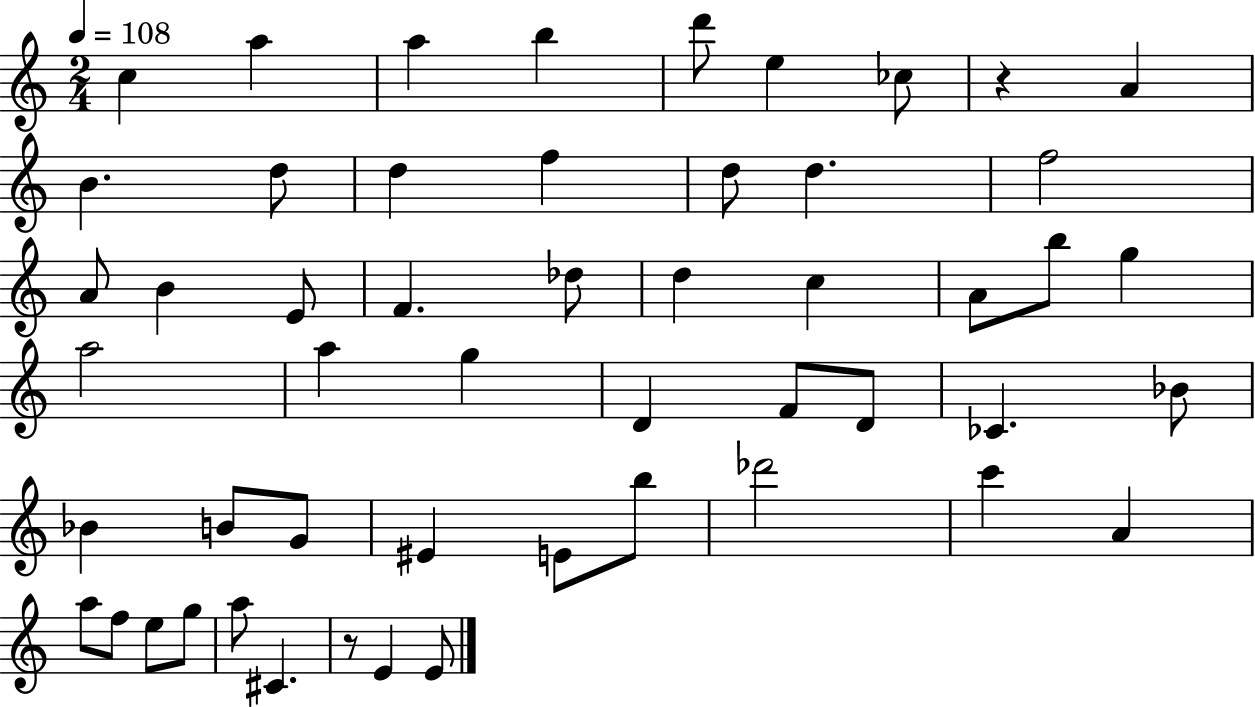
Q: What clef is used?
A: treble